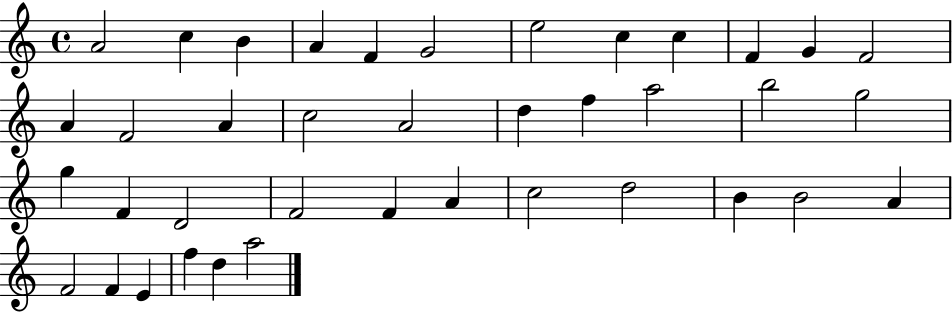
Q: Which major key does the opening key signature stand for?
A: C major